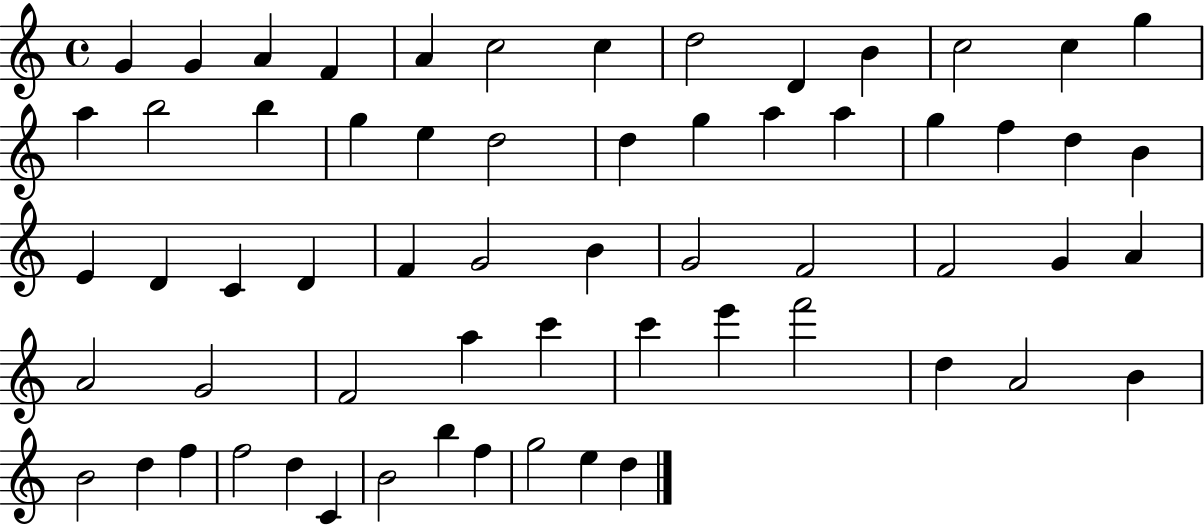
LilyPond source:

{
  \clef treble
  \time 4/4
  \defaultTimeSignature
  \key c \major
  g'4 g'4 a'4 f'4 | a'4 c''2 c''4 | d''2 d'4 b'4 | c''2 c''4 g''4 | \break a''4 b''2 b''4 | g''4 e''4 d''2 | d''4 g''4 a''4 a''4 | g''4 f''4 d''4 b'4 | \break e'4 d'4 c'4 d'4 | f'4 g'2 b'4 | g'2 f'2 | f'2 g'4 a'4 | \break a'2 g'2 | f'2 a''4 c'''4 | c'''4 e'''4 f'''2 | d''4 a'2 b'4 | \break b'2 d''4 f''4 | f''2 d''4 c'4 | b'2 b''4 f''4 | g''2 e''4 d''4 | \break \bar "|."
}